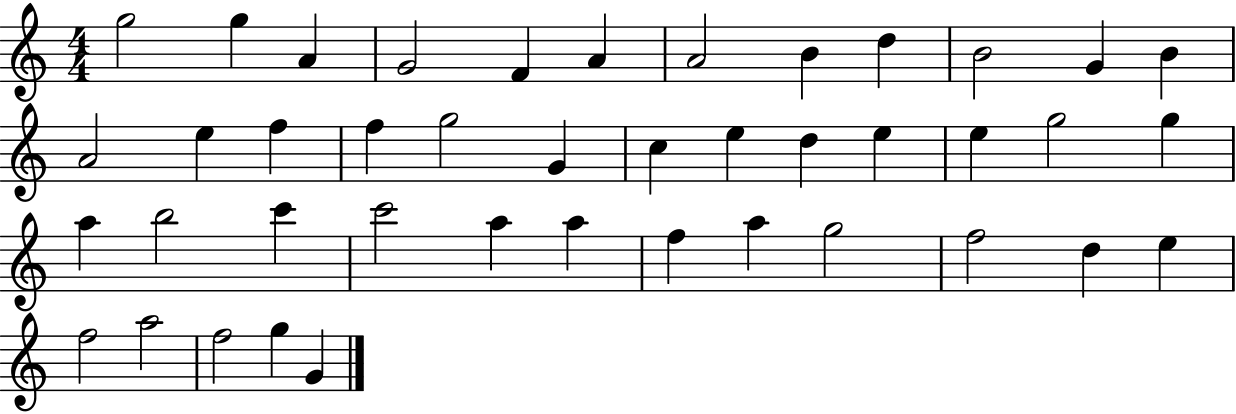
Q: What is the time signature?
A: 4/4